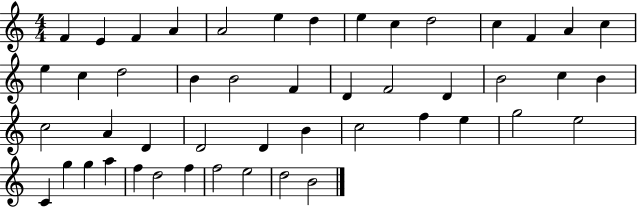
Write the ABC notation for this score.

X:1
T:
M:4/4
L:1/8
K:C
F2 E2 F2 A2 | A4 e2 d2 | e2 c2 d4 | c2 F2 A2 c2 |
e2 c2 d4 | B2 B4 F2 | D2 F4 D2 | B4 c2 B2 |
c4 A2 D2 | D4 D2 B2 | c4 f2 e2 | g4 e4 |
C2 g2 g2 a2 | f2 d4 f2 | f4 e4 | d4 B4 |]